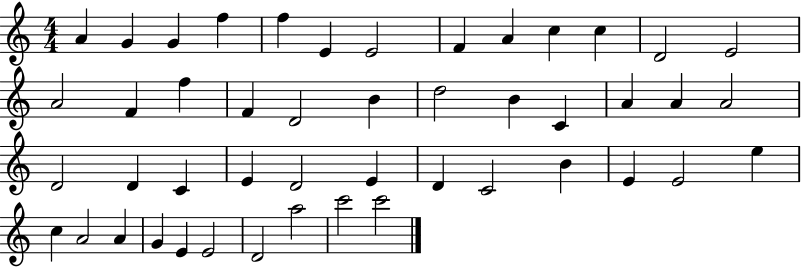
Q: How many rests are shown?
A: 0